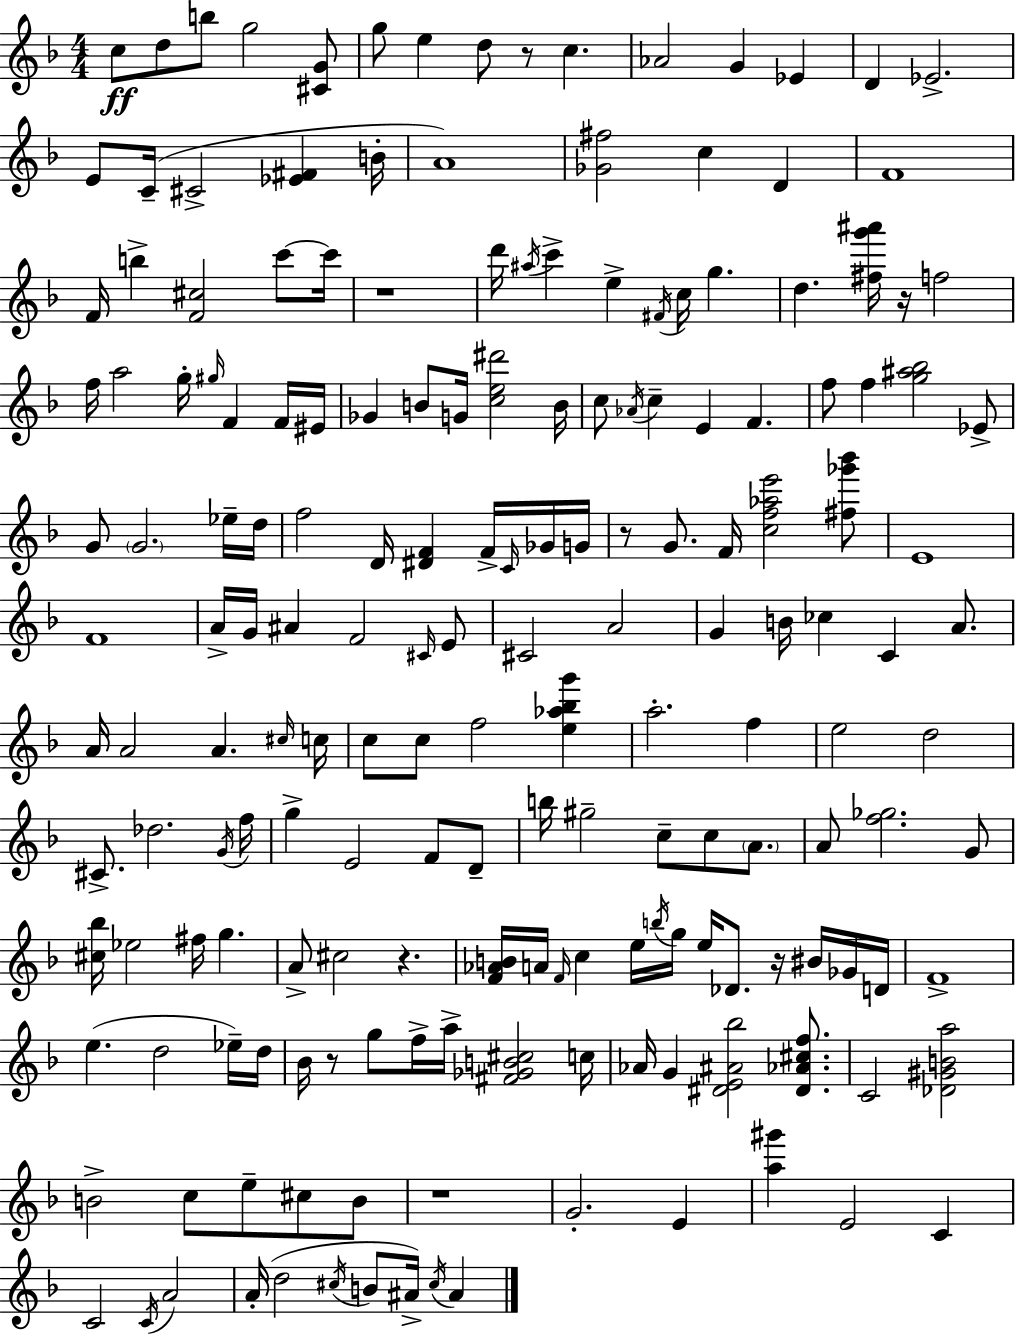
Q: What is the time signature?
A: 4/4